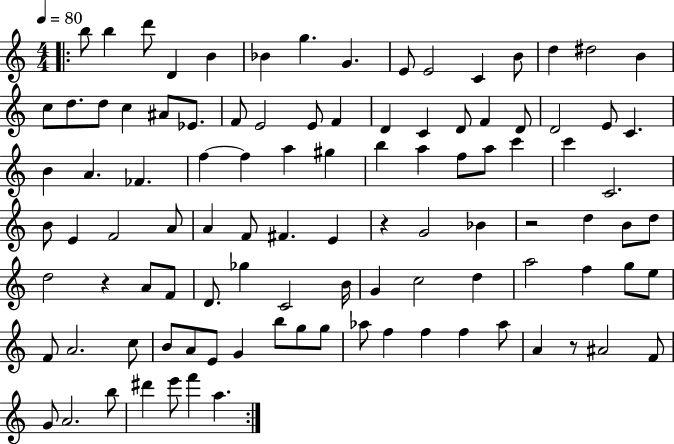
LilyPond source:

{
  \clef treble
  \numericTimeSignature
  \time 4/4
  \key c \major
  \tempo 4 = 80
  \repeat volta 2 { \bar ".|:" b''8 b''4 d'''8 d'4 b'4 | bes'4 g''4. g'4. | e'8 e'2 c'4 b'8 | d''4 dis''2 b'4 | \break c''8 d''8. d''8 c''4 ais'8 ees'8. | f'8 e'2 e'8 f'4 | d'4 c'4 d'8 f'4 d'8 | d'2 e'8 c'4. | \break b'4 a'4. fes'4. | f''4~ f''4 a''4 gis''4 | b''4 a''4 f''8 a''8 c'''4 | c'''4 c'2. | \break b'8 e'4 f'2 a'8 | a'4 f'8 fis'4. e'4 | r4 g'2 bes'4 | r2 d''4 b'8 d''8 | \break d''2 r4 a'8 f'8 | d'8. ges''4 c'2 b'16 | g'4 c''2 d''4 | a''2 f''4 g''8 e''8 | \break f'8 a'2. c''8 | b'8 a'8 e'8 g'4 b''8 g''8 g''8 | aes''8 f''4 f''4 f''4 aes''8 | a'4 r8 ais'2 f'8 | \break g'8 a'2. b''8 | dis'''4 e'''8 f'''4 a''4. | }
}